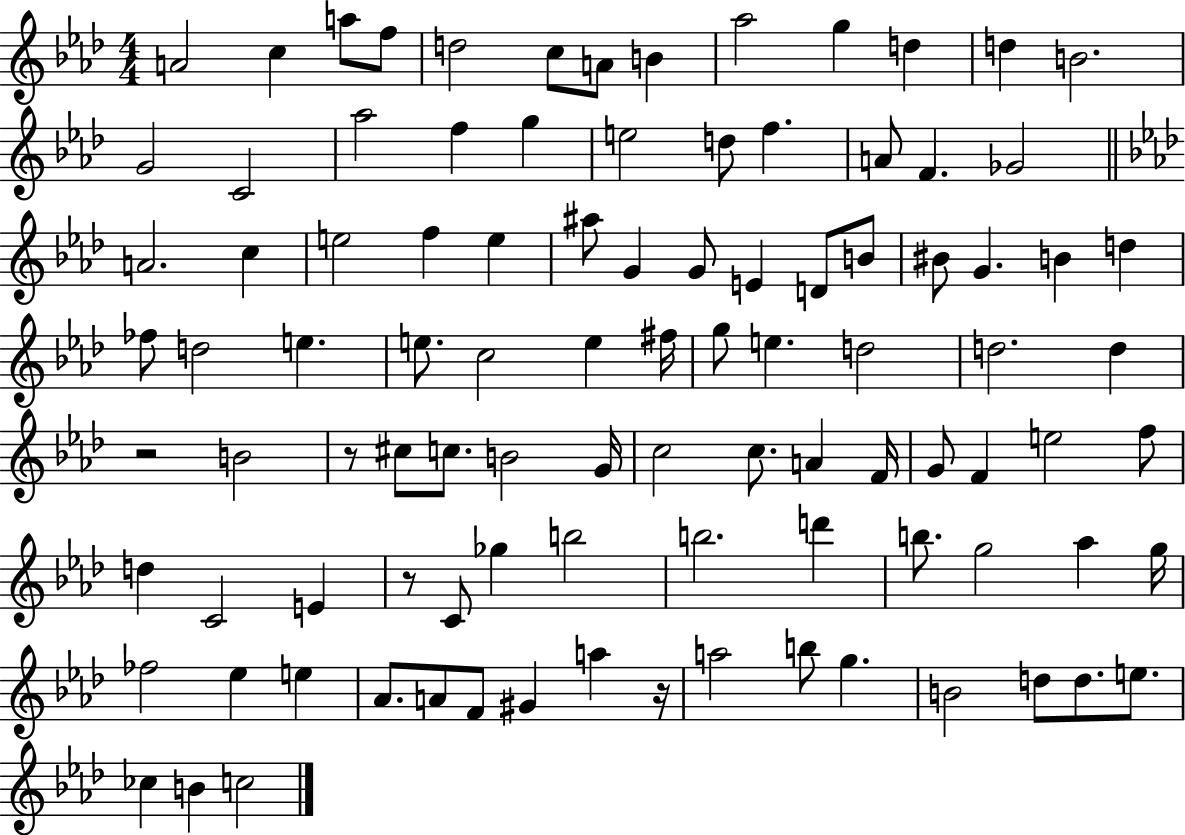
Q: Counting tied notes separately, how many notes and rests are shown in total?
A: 98